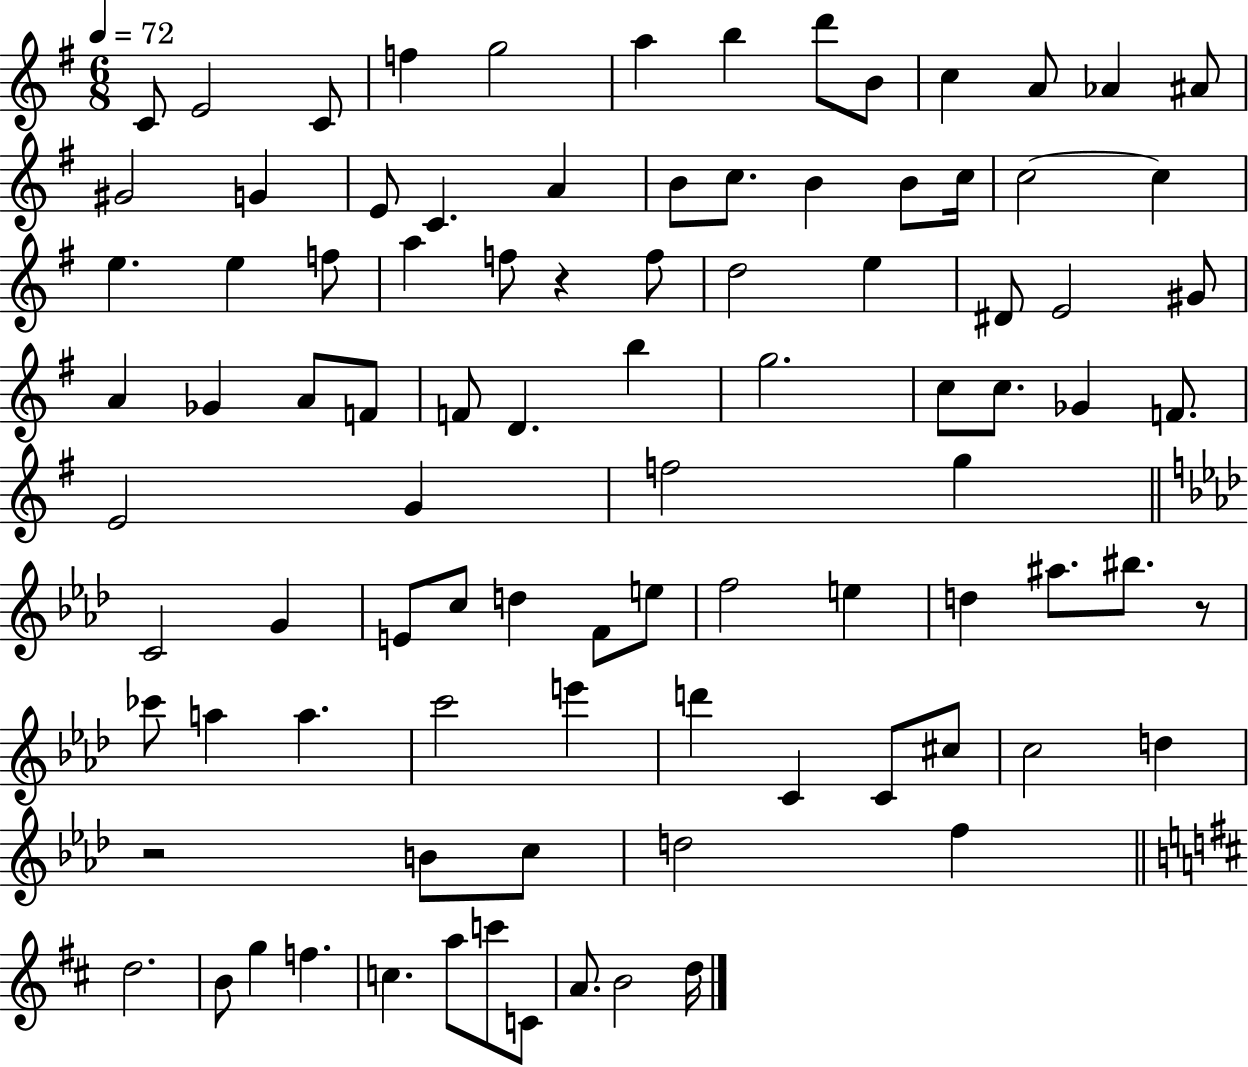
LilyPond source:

{
  \clef treble
  \numericTimeSignature
  \time 6/8
  \key g \major
  \tempo 4 = 72
  c'8 e'2 c'8 | f''4 g''2 | a''4 b''4 d'''8 b'8 | c''4 a'8 aes'4 ais'8 | \break gis'2 g'4 | e'8 c'4. a'4 | b'8 c''8. b'4 b'8 c''16 | c''2~ c''4 | \break e''4. e''4 f''8 | a''4 f''8 r4 f''8 | d''2 e''4 | dis'8 e'2 gis'8 | \break a'4 ges'4 a'8 f'8 | f'8 d'4. b''4 | g''2. | c''8 c''8. ges'4 f'8. | \break e'2 g'4 | f''2 g''4 | \bar "||" \break \key f \minor c'2 g'4 | e'8 c''8 d''4 f'8 e''8 | f''2 e''4 | d''4 ais''8. bis''8. r8 | \break ces'''8 a''4 a''4. | c'''2 e'''4 | d'''4 c'4 c'8 cis''8 | c''2 d''4 | \break r2 b'8 c''8 | d''2 f''4 | \bar "||" \break \key b \minor d''2. | b'8 g''4 f''4. | c''4. a''8 c'''8 c'8 | a'8. b'2 d''16 | \break \bar "|."
}